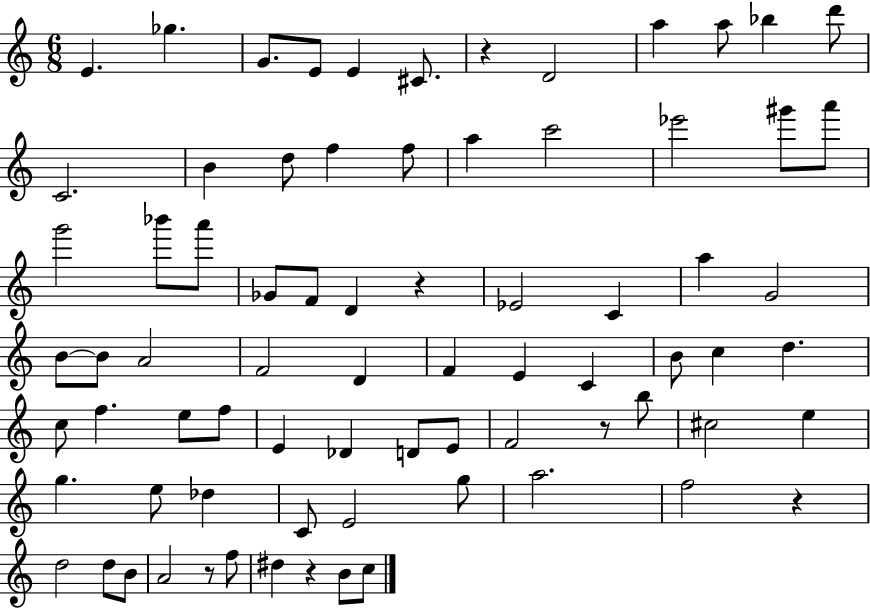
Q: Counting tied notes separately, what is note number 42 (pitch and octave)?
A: D5